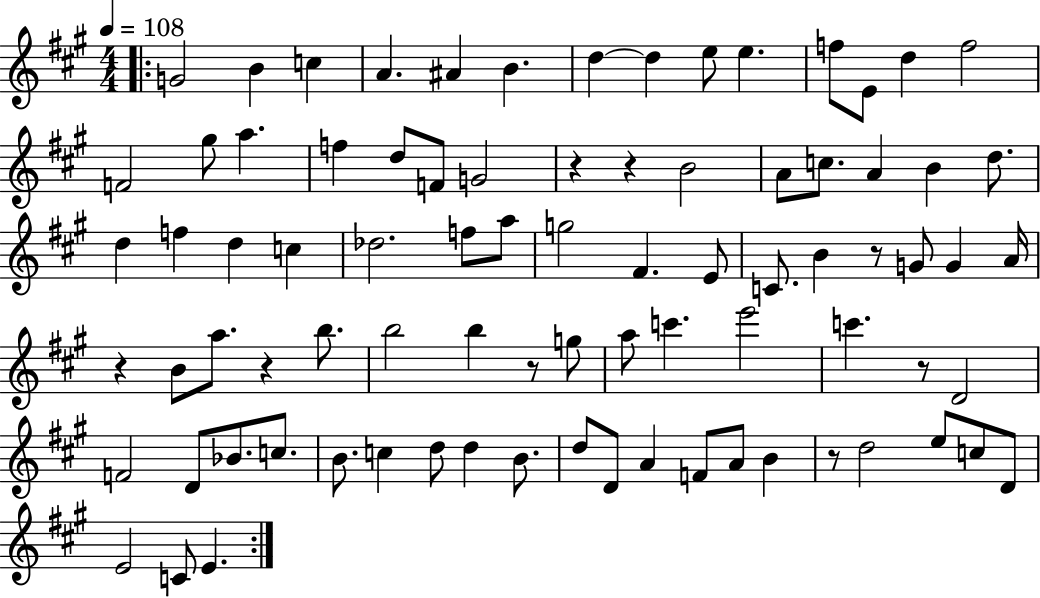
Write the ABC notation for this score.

X:1
T:
M:4/4
L:1/8
Q:1/4=108
K:A
|: =G4 B2 =c2 | A3 ^A2 B3 | d2- d2 e e3 | =f E d2 =f4 |
=F4 g a3 | =f2 d =F =G4 | z2 z2 B4 | A =c3/2 A2 B2 d3/2 |
d2 =f2 d2 =c2 | _d6 =f a | =g4 F3 E | =C3/2 B2 z =G =G2 A/2 |
z2 B a3/2 z2 b3/2 | b4 b2 z =g | a =c'3 e'4 | =c'3 z D4 |
=F4 D _B3/2 =c3/2 | B3/2 =c2 d d2 B3/2 | d D A2 =F A B2 | z d4 e =c D |
E4 =C E3 :|